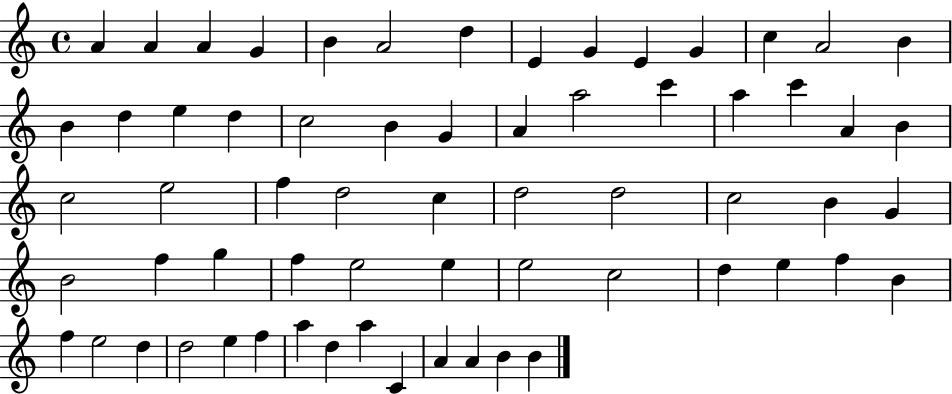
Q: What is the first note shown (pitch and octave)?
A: A4